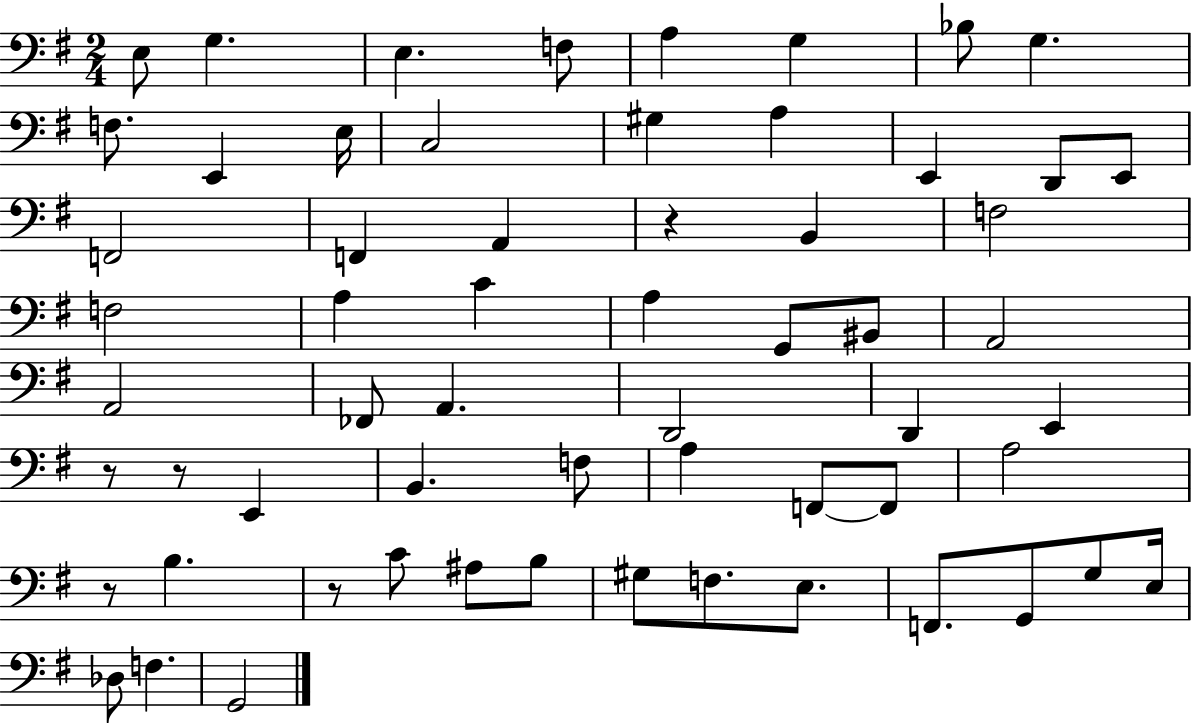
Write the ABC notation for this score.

X:1
T:
M:2/4
L:1/8
K:G clef=bass
E, G,3 | E,3 =F, | A,2 G,2 | _B, G,3 |
=F,3/2 E,,2 E,/2 | C,4 | ^G,2 A,2 | E,,2 D,, E,, |
=F,,4 | =F,,2 A,,2 | z2 B,,2 | =F,4 |
=F,4 | A,2 C2 | A,2 G,, ^B,, | A,,4 |
A,,4 | _F,, A,,3 | D,,4 | D,,2 E,,2 |
z z E,,2 | B,,3 =F, | A,2 =F,,- =F,, | A,4 |
z B,3 | z C ^A, B, | ^G, =F,3/2 E,3/2 | =F,,3/2 G,, G, E,/2 |
_D, =F,3 | G,,4 |]